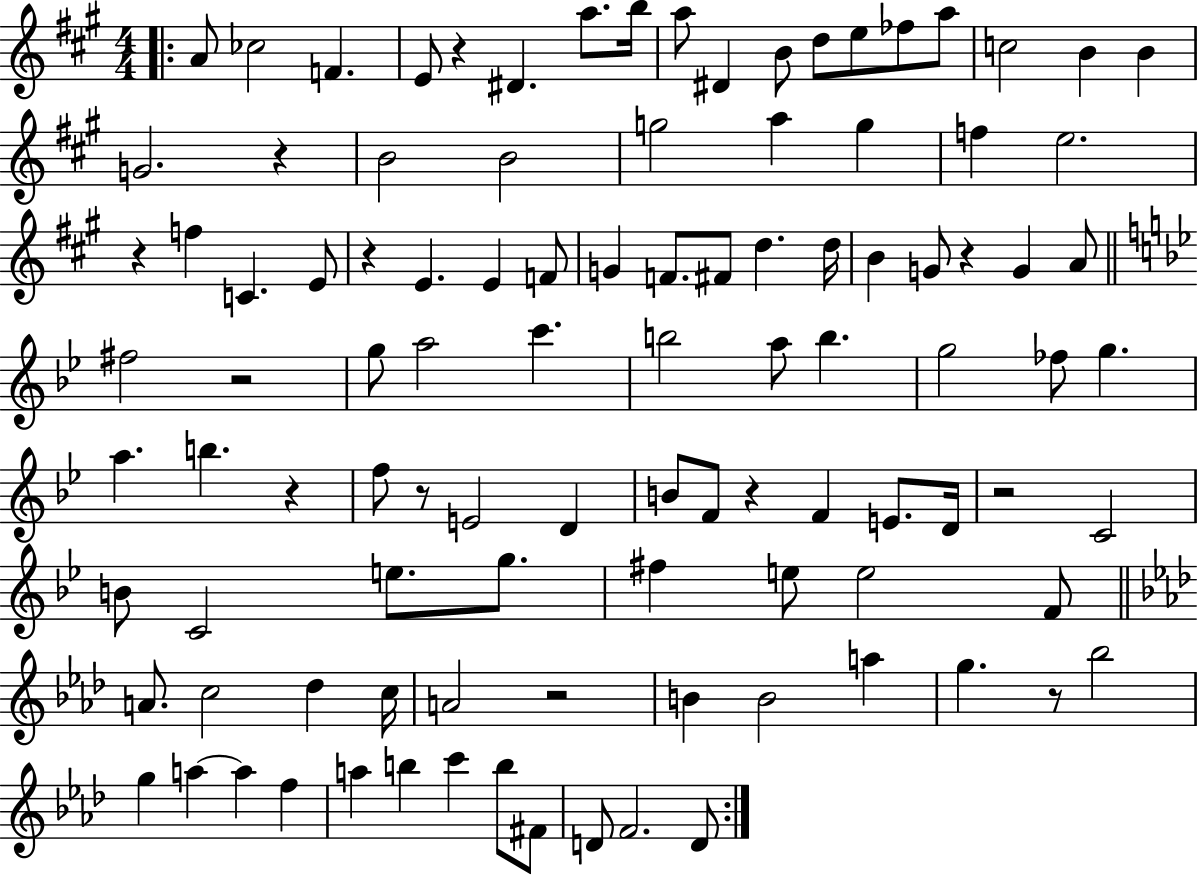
A4/e Cb5/h F4/q. E4/e R/q D#4/q. A5/e. B5/s A5/e D#4/q B4/e D5/e E5/e Fb5/e A5/e C5/h B4/q B4/q G4/h. R/q B4/h B4/h G5/h A5/q G5/q F5/q E5/h. R/q F5/q C4/q. E4/e R/q E4/q. E4/q F4/e G4/q F4/e. F#4/e D5/q. D5/s B4/q G4/e R/q G4/q A4/e F#5/h R/h G5/e A5/h C6/q. B5/h A5/e B5/q. G5/h Fb5/e G5/q. A5/q. B5/q. R/q F5/e R/e E4/h D4/q B4/e F4/e R/q F4/q E4/e. D4/s R/h C4/h B4/e C4/h E5/e. G5/e. F#5/q E5/e E5/h F4/e A4/e. C5/h Db5/q C5/s A4/h R/h B4/q B4/h A5/q G5/q. R/e Bb5/h G5/q A5/q A5/q F5/q A5/q B5/q C6/q B5/e F#4/e D4/e F4/h. D4/e